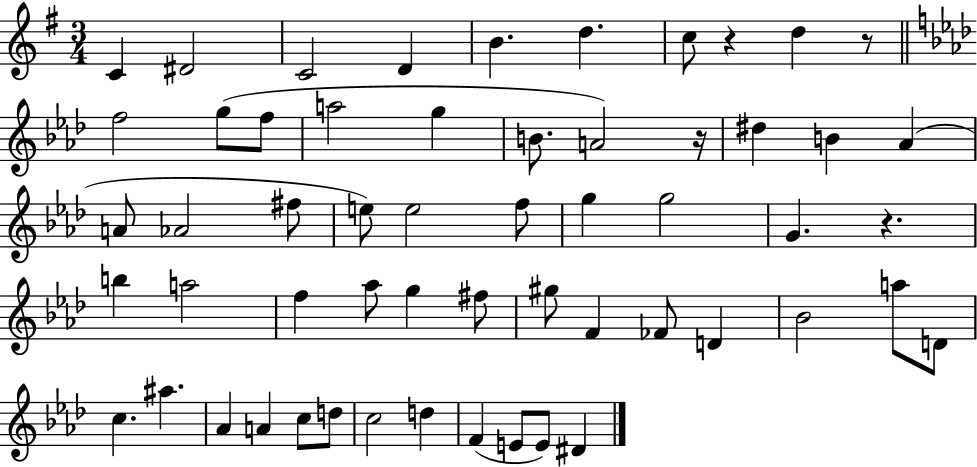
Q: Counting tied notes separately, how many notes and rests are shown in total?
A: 56